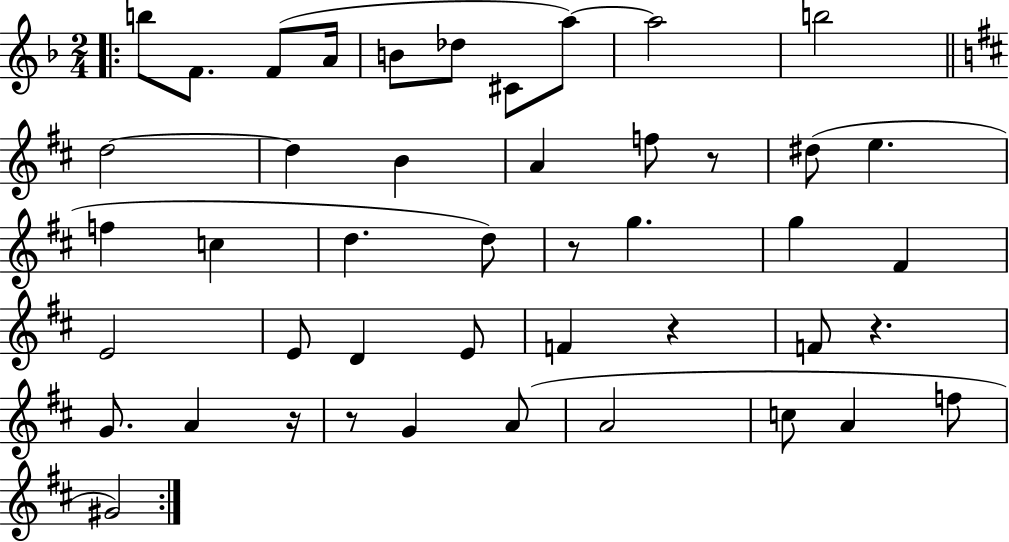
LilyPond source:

{
  \clef treble
  \numericTimeSignature
  \time 2/4
  \key f \major
  \repeat volta 2 { \bar ".|:" b''8 f'8. f'8( a'16 | b'8 des''8 cis'8 a''8~) | a''2 | b''2 | \break \bar "||" \break \key b \minor d''2~ | d''4 b'4 | a'4 f''8 r8 | dis''8( e''4. | \break f''4 c''4 | d''4. d''8) | r8 g''4. | g''4 fis'4 | \break e'2 | e'8 d'4 e'8 | f'4 r4 | f'8 r4. | \break g'8. a'4 r16 | r8 g'4 a'8( | a'2 | c''8 a'4 f''8 | \break gis'2) | }
}